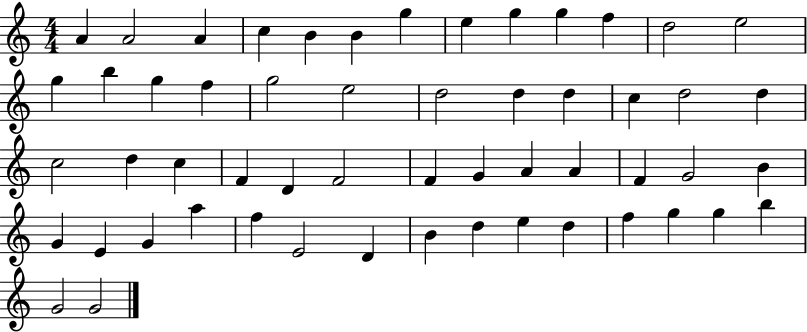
A4/q A4/h A4/q C5/q B4/q B4/q G5/q E5/q G5/q G5/q F5/q D5/h E5/h G5/q B5/q G5/q F5/q G5/h E5/h D5/h D5/q D5/q C5/q D5/h D5/q C5/h D5/q C5/q F4/q D4/q F4/h F4/q G4/q A4/q A4/q F4/q G4/h B4/q G4/q E4/q G4/q A5/q F5/q E4/h D4/q B4/q D5/q E5/q D5/q F5/q G5/q G5/q B5/q G4/h G4/h